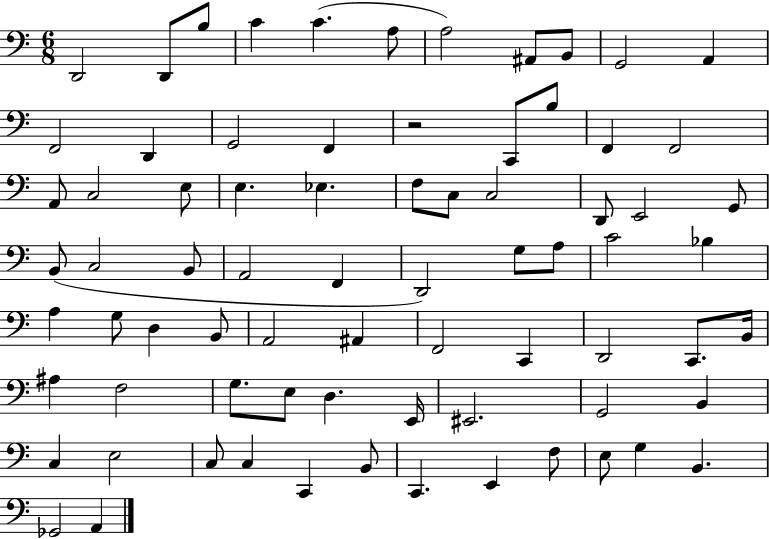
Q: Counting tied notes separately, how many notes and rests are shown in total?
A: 75